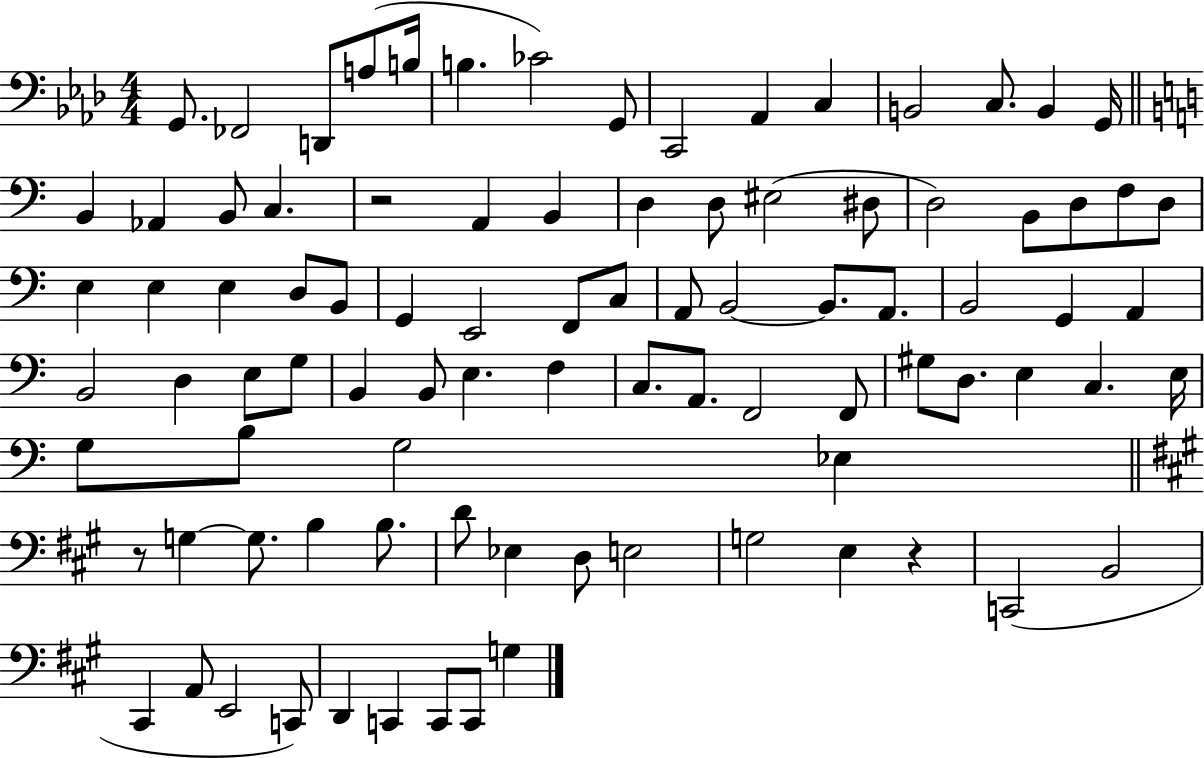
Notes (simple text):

G2/e. Fb2/h D2/e A3/e B3/s B3/q. Cb4/h G2/e C2/h Ab2/q C3/q B2/h C3/e. B2/q G2/s B2/q Ab2/q B2/e C3/q. R/h A2/q B2/q D3/q D3/e E#3/h D#3/e D3/h B2/e D3/e F3/e D3/e E3/q E3/q E3/q D3/e B2/e G2/q E2/h F2/e C3/e A2/e B2/h B2/e. A2/e. B2/h G2/q A2/q B2/h D3/q E3/e G3/e B2/q B2/e E3/q. F3/q C3/e. A2/e. F2/h F2/e G#3/e D3/e. E3/q C3/q. E3/s G3/e B3/e G3/h Eb3/q R/e G3/q G3/e. B3/q B3/e. D4/e Eb3/q D3/e E3/h G3/h E3/q R/q C2/h B2/h C#2/q A2/e E2/h C2/e D2/q C2/q C2/e C2/e G3/q